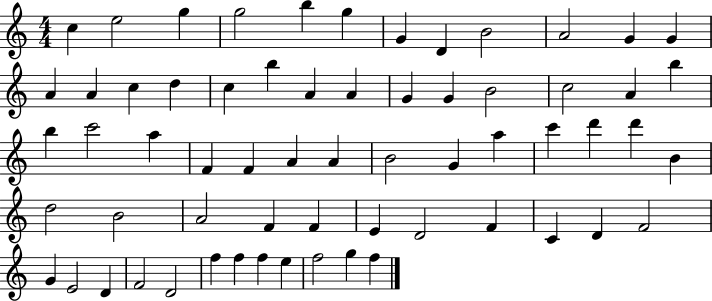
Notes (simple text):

C5/q E5/h G5/q G5/h B5/q G5/q G4/q D4/q B4/h A4/h G4/q G4/q A4/q A4/q C5/q D5/q C5/q B5/q A4/q A4/q G4/q G4/q B4/h C5/h A4/q B5/q B5/q C6/h A5/q F4/q F4/q A4/q A4/q B4/h G4/q A5/q C6/q D6/q D6/q B4/q D5/h B4/h A4/h F4/q F4/q E4/q D4/h F4/q C4/q D4/q F4/h G4/q E4/h D4/q F4/h D4/h F5/q F5/q F5/q E5/q F5/h G5/q F5/q